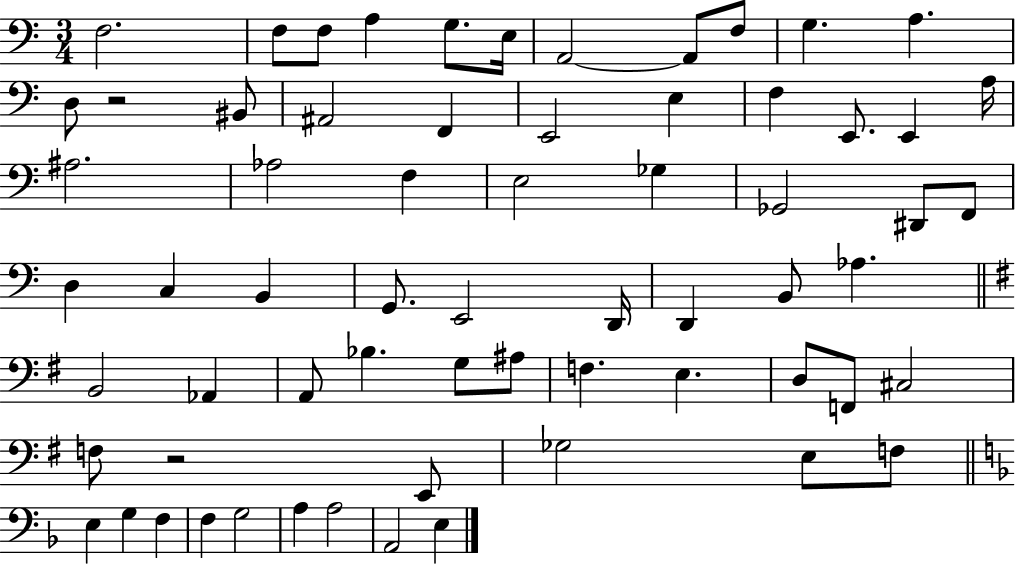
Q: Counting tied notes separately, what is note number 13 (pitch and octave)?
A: B#2